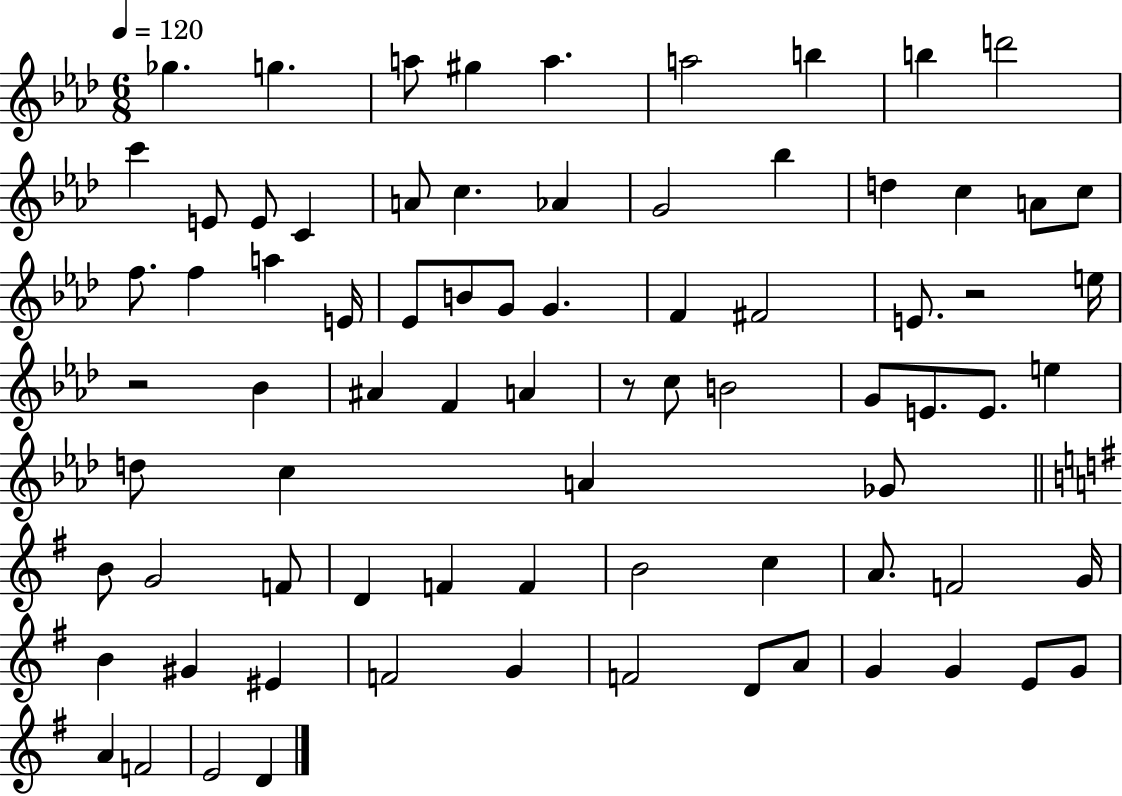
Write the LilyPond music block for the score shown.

{
  \clef treble
  \numericTimeSignature
  \time 6/8
  \key aes \major
  \tempo 4 = 120
  ges''4. g''4. | a''8 gis''4 a''4. | a''2 b''4 | b''4 d'''2 | \break c'''4 e'8 e'8 c'4 | a'8 c''4. aes'4 | g'2 bes''4 | d''4 c''4 a'8 c''8 | \break f''8. f''4 a''4 e'16 | ees'8 b'8 g'8 g'4. | f'4 fis'2 | e'8. r2 e''16 | \break r2 bes'4 | ais'4 f'4 a'4 | r8 c''8 b'2 | g'8 e'8. e'8. e''4 | \break d''8 c''4 a'4 ges'8 | \bar "||" \break \key g \major b'8 g'2 f'8 | d'4 f'4 f'4 | b'2 c''4 | a'8. f'2 g'16 | \break b'4 gis'4 eis'4 | f'2 g'4 | f'2 d'8 a'8 | g'4 g'4 e'8 g'8 | \break a'4 f'2 | e'2 d'4 | \bar "|."
}